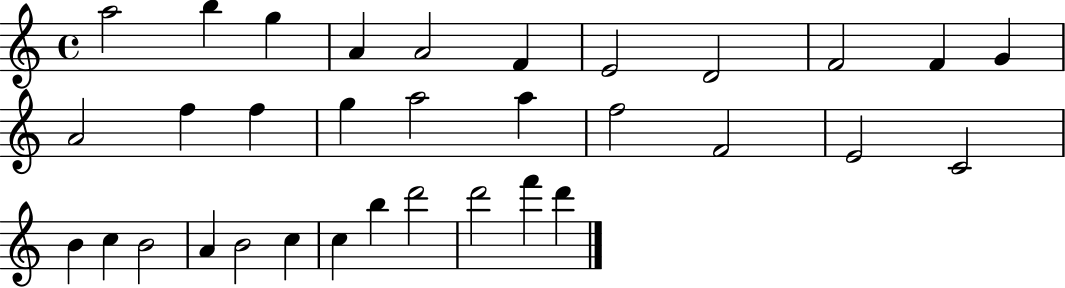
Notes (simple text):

A5/h B5/q G5/q A4/q A4/h F4/q E4/h D4/h F4/h F4/q G4/q A4/h F5/q F5/q G5/q A5/h A5/q F5/h F4/h E4/h C4/h B4/q C5/q B4/h A4/q B4/h C5/q C5/q B5/q D6/h D6/h F6/q D6/q